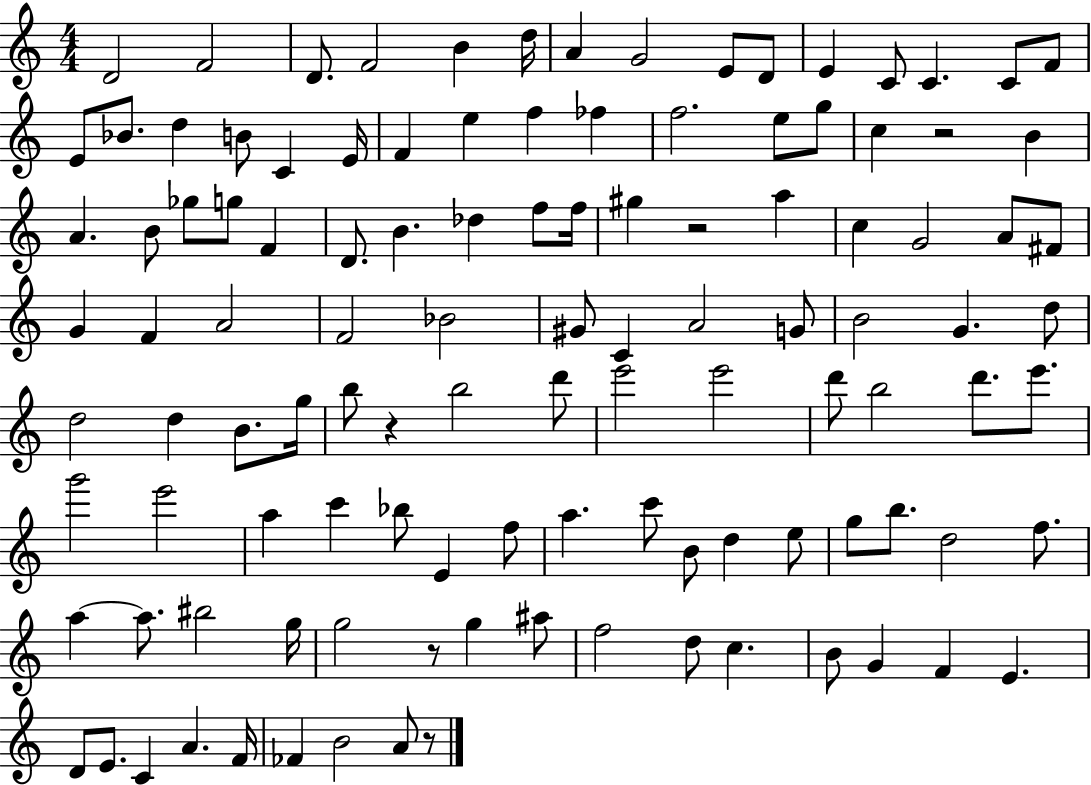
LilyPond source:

{
  \clef treble
  \numericTimeSignature
  \time 4/4
  \key c \major
  d'2 f'2 | d'8. f'2 b'4 d''16 | a'4 g'2 e'8 d'8 | e'4 c'8 c'4. c'8 f'8 | \break e'8 bes'8. d''4 b'8 c'4 e'16 | f'4 e''4 f''4 fes''4 | f''2. e''8 g''8 | c''4 r2 b'4 | \break a'4. b'8 ges''8 g''8 f'4 | d'8. b'4. des''4 f''8 f''16 | gis''4 r2 a''4 | c''4 g'2 a'8 fis'8 | \break g'4 f'4 a'2 | f'2 bes'2 | gis'8 c'4 a'2 g'8 | b'2 g'4. d''8 | \break d''2 d''4 b'8. g''16 | b''8 r4 b''2 d'''8 | e'''2 e'''2 | d'''8 b''2 d'''8. e'''8. | \break g'''2 e'''2 | a''4 c'''4 bes''8 e'4 f''8 | a''4. c'''8 b'8 d''4 e''8 | g''8 b''8. d''2 f''8. | \break a''4~ a''8. bis''2 g''16 | g''2 r8 g''4 ais''8 | f''2 d''8 c''4. | b'8 g'4 f'4 e'4. | \break d'8 e'8. c'4 a'4. f'16 | fes'4 b'2 a'8 r8 | \bar "|."
}